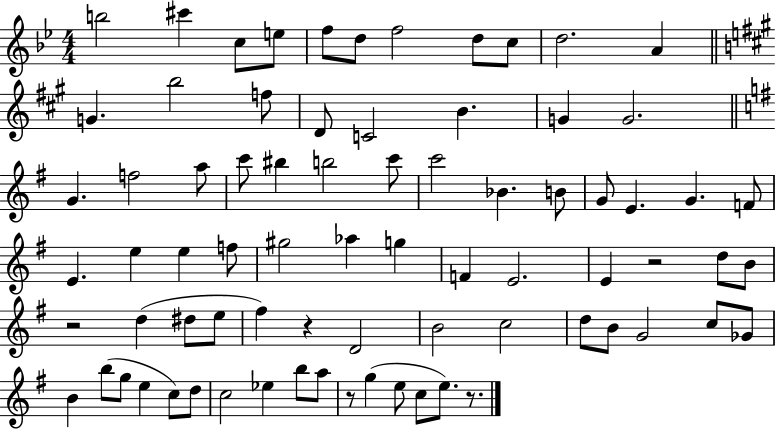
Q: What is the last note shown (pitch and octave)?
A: E5